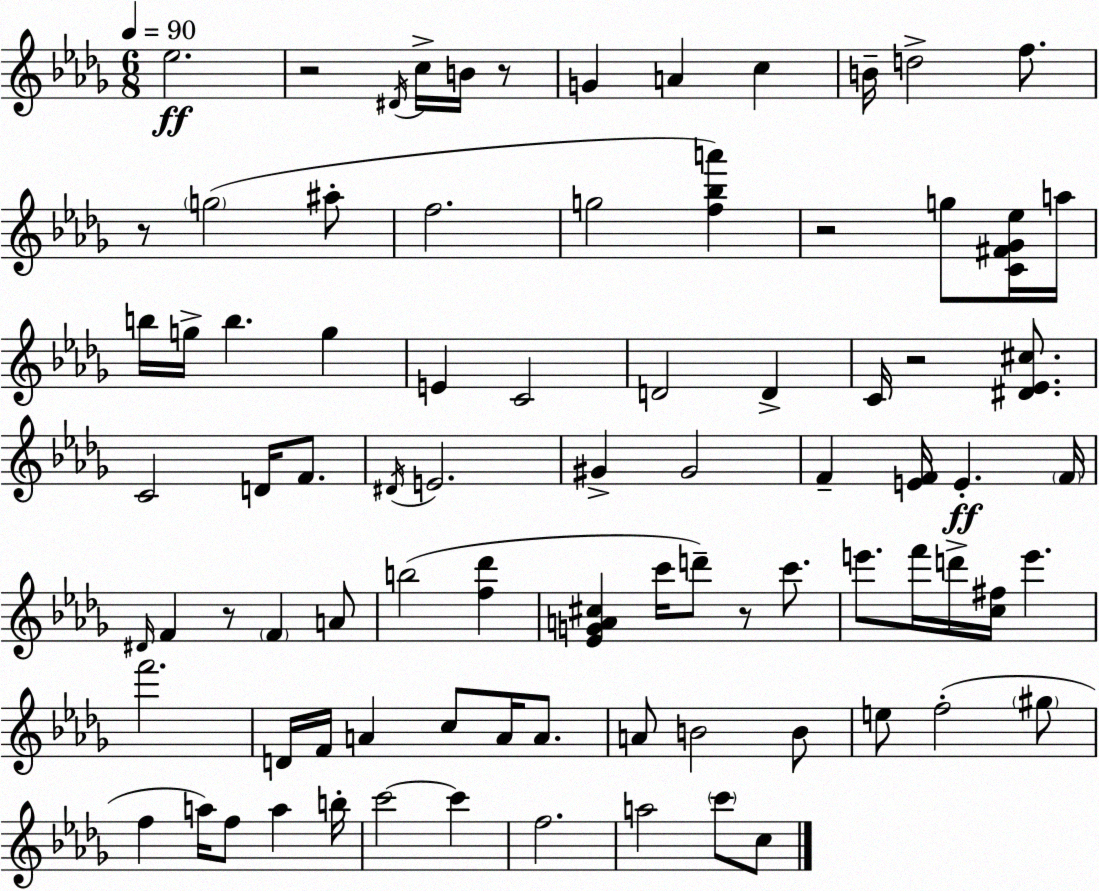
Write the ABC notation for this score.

X:1
T:
M:6/8
L:1/8
Q:1/4=90
K:Bbm
!ff!e6 | z4 {/^D/2} !accent!c/2 =B/2 z | =G2 =A2 c2 | !tenuto!=B/2 !accent!=d4 f3/2 |
z (=g4 .^a | f6 | =g4 [fb=a']2) | z4 =g [C^F_Ge]/2 =a/2 |
=b/2 !accent!=g/2 =b3 =g2 | =E2 C4 | =D4 !accent!=D2 | C/2 z4 [^DE^c]3/2 |
C4 =D/2 F3/2 | {/^D/2} =E6 | !accent!^G2 ^G4 | !tenuto!F2 [=EF]/2 !ff!.=E3 F/2 |
{^D/2} F2 z F2 =A | (=b4 [fd']2 | [E=G=A^c]2 =c'/2 !tenuto!=d') z =c'3/2 | =e'3/2 f'/2 !accent!=d'/2 [c^f]/2 =e'3 |
f'6 | =D/2 F/2 =A2 c =A/2 =A3/2 | =A =B4 =B | =e (.f4 ^g |
f2 =a/2) f =a2 .=b/2 | c'4- c'2 | f6 | =a4 c' c |]